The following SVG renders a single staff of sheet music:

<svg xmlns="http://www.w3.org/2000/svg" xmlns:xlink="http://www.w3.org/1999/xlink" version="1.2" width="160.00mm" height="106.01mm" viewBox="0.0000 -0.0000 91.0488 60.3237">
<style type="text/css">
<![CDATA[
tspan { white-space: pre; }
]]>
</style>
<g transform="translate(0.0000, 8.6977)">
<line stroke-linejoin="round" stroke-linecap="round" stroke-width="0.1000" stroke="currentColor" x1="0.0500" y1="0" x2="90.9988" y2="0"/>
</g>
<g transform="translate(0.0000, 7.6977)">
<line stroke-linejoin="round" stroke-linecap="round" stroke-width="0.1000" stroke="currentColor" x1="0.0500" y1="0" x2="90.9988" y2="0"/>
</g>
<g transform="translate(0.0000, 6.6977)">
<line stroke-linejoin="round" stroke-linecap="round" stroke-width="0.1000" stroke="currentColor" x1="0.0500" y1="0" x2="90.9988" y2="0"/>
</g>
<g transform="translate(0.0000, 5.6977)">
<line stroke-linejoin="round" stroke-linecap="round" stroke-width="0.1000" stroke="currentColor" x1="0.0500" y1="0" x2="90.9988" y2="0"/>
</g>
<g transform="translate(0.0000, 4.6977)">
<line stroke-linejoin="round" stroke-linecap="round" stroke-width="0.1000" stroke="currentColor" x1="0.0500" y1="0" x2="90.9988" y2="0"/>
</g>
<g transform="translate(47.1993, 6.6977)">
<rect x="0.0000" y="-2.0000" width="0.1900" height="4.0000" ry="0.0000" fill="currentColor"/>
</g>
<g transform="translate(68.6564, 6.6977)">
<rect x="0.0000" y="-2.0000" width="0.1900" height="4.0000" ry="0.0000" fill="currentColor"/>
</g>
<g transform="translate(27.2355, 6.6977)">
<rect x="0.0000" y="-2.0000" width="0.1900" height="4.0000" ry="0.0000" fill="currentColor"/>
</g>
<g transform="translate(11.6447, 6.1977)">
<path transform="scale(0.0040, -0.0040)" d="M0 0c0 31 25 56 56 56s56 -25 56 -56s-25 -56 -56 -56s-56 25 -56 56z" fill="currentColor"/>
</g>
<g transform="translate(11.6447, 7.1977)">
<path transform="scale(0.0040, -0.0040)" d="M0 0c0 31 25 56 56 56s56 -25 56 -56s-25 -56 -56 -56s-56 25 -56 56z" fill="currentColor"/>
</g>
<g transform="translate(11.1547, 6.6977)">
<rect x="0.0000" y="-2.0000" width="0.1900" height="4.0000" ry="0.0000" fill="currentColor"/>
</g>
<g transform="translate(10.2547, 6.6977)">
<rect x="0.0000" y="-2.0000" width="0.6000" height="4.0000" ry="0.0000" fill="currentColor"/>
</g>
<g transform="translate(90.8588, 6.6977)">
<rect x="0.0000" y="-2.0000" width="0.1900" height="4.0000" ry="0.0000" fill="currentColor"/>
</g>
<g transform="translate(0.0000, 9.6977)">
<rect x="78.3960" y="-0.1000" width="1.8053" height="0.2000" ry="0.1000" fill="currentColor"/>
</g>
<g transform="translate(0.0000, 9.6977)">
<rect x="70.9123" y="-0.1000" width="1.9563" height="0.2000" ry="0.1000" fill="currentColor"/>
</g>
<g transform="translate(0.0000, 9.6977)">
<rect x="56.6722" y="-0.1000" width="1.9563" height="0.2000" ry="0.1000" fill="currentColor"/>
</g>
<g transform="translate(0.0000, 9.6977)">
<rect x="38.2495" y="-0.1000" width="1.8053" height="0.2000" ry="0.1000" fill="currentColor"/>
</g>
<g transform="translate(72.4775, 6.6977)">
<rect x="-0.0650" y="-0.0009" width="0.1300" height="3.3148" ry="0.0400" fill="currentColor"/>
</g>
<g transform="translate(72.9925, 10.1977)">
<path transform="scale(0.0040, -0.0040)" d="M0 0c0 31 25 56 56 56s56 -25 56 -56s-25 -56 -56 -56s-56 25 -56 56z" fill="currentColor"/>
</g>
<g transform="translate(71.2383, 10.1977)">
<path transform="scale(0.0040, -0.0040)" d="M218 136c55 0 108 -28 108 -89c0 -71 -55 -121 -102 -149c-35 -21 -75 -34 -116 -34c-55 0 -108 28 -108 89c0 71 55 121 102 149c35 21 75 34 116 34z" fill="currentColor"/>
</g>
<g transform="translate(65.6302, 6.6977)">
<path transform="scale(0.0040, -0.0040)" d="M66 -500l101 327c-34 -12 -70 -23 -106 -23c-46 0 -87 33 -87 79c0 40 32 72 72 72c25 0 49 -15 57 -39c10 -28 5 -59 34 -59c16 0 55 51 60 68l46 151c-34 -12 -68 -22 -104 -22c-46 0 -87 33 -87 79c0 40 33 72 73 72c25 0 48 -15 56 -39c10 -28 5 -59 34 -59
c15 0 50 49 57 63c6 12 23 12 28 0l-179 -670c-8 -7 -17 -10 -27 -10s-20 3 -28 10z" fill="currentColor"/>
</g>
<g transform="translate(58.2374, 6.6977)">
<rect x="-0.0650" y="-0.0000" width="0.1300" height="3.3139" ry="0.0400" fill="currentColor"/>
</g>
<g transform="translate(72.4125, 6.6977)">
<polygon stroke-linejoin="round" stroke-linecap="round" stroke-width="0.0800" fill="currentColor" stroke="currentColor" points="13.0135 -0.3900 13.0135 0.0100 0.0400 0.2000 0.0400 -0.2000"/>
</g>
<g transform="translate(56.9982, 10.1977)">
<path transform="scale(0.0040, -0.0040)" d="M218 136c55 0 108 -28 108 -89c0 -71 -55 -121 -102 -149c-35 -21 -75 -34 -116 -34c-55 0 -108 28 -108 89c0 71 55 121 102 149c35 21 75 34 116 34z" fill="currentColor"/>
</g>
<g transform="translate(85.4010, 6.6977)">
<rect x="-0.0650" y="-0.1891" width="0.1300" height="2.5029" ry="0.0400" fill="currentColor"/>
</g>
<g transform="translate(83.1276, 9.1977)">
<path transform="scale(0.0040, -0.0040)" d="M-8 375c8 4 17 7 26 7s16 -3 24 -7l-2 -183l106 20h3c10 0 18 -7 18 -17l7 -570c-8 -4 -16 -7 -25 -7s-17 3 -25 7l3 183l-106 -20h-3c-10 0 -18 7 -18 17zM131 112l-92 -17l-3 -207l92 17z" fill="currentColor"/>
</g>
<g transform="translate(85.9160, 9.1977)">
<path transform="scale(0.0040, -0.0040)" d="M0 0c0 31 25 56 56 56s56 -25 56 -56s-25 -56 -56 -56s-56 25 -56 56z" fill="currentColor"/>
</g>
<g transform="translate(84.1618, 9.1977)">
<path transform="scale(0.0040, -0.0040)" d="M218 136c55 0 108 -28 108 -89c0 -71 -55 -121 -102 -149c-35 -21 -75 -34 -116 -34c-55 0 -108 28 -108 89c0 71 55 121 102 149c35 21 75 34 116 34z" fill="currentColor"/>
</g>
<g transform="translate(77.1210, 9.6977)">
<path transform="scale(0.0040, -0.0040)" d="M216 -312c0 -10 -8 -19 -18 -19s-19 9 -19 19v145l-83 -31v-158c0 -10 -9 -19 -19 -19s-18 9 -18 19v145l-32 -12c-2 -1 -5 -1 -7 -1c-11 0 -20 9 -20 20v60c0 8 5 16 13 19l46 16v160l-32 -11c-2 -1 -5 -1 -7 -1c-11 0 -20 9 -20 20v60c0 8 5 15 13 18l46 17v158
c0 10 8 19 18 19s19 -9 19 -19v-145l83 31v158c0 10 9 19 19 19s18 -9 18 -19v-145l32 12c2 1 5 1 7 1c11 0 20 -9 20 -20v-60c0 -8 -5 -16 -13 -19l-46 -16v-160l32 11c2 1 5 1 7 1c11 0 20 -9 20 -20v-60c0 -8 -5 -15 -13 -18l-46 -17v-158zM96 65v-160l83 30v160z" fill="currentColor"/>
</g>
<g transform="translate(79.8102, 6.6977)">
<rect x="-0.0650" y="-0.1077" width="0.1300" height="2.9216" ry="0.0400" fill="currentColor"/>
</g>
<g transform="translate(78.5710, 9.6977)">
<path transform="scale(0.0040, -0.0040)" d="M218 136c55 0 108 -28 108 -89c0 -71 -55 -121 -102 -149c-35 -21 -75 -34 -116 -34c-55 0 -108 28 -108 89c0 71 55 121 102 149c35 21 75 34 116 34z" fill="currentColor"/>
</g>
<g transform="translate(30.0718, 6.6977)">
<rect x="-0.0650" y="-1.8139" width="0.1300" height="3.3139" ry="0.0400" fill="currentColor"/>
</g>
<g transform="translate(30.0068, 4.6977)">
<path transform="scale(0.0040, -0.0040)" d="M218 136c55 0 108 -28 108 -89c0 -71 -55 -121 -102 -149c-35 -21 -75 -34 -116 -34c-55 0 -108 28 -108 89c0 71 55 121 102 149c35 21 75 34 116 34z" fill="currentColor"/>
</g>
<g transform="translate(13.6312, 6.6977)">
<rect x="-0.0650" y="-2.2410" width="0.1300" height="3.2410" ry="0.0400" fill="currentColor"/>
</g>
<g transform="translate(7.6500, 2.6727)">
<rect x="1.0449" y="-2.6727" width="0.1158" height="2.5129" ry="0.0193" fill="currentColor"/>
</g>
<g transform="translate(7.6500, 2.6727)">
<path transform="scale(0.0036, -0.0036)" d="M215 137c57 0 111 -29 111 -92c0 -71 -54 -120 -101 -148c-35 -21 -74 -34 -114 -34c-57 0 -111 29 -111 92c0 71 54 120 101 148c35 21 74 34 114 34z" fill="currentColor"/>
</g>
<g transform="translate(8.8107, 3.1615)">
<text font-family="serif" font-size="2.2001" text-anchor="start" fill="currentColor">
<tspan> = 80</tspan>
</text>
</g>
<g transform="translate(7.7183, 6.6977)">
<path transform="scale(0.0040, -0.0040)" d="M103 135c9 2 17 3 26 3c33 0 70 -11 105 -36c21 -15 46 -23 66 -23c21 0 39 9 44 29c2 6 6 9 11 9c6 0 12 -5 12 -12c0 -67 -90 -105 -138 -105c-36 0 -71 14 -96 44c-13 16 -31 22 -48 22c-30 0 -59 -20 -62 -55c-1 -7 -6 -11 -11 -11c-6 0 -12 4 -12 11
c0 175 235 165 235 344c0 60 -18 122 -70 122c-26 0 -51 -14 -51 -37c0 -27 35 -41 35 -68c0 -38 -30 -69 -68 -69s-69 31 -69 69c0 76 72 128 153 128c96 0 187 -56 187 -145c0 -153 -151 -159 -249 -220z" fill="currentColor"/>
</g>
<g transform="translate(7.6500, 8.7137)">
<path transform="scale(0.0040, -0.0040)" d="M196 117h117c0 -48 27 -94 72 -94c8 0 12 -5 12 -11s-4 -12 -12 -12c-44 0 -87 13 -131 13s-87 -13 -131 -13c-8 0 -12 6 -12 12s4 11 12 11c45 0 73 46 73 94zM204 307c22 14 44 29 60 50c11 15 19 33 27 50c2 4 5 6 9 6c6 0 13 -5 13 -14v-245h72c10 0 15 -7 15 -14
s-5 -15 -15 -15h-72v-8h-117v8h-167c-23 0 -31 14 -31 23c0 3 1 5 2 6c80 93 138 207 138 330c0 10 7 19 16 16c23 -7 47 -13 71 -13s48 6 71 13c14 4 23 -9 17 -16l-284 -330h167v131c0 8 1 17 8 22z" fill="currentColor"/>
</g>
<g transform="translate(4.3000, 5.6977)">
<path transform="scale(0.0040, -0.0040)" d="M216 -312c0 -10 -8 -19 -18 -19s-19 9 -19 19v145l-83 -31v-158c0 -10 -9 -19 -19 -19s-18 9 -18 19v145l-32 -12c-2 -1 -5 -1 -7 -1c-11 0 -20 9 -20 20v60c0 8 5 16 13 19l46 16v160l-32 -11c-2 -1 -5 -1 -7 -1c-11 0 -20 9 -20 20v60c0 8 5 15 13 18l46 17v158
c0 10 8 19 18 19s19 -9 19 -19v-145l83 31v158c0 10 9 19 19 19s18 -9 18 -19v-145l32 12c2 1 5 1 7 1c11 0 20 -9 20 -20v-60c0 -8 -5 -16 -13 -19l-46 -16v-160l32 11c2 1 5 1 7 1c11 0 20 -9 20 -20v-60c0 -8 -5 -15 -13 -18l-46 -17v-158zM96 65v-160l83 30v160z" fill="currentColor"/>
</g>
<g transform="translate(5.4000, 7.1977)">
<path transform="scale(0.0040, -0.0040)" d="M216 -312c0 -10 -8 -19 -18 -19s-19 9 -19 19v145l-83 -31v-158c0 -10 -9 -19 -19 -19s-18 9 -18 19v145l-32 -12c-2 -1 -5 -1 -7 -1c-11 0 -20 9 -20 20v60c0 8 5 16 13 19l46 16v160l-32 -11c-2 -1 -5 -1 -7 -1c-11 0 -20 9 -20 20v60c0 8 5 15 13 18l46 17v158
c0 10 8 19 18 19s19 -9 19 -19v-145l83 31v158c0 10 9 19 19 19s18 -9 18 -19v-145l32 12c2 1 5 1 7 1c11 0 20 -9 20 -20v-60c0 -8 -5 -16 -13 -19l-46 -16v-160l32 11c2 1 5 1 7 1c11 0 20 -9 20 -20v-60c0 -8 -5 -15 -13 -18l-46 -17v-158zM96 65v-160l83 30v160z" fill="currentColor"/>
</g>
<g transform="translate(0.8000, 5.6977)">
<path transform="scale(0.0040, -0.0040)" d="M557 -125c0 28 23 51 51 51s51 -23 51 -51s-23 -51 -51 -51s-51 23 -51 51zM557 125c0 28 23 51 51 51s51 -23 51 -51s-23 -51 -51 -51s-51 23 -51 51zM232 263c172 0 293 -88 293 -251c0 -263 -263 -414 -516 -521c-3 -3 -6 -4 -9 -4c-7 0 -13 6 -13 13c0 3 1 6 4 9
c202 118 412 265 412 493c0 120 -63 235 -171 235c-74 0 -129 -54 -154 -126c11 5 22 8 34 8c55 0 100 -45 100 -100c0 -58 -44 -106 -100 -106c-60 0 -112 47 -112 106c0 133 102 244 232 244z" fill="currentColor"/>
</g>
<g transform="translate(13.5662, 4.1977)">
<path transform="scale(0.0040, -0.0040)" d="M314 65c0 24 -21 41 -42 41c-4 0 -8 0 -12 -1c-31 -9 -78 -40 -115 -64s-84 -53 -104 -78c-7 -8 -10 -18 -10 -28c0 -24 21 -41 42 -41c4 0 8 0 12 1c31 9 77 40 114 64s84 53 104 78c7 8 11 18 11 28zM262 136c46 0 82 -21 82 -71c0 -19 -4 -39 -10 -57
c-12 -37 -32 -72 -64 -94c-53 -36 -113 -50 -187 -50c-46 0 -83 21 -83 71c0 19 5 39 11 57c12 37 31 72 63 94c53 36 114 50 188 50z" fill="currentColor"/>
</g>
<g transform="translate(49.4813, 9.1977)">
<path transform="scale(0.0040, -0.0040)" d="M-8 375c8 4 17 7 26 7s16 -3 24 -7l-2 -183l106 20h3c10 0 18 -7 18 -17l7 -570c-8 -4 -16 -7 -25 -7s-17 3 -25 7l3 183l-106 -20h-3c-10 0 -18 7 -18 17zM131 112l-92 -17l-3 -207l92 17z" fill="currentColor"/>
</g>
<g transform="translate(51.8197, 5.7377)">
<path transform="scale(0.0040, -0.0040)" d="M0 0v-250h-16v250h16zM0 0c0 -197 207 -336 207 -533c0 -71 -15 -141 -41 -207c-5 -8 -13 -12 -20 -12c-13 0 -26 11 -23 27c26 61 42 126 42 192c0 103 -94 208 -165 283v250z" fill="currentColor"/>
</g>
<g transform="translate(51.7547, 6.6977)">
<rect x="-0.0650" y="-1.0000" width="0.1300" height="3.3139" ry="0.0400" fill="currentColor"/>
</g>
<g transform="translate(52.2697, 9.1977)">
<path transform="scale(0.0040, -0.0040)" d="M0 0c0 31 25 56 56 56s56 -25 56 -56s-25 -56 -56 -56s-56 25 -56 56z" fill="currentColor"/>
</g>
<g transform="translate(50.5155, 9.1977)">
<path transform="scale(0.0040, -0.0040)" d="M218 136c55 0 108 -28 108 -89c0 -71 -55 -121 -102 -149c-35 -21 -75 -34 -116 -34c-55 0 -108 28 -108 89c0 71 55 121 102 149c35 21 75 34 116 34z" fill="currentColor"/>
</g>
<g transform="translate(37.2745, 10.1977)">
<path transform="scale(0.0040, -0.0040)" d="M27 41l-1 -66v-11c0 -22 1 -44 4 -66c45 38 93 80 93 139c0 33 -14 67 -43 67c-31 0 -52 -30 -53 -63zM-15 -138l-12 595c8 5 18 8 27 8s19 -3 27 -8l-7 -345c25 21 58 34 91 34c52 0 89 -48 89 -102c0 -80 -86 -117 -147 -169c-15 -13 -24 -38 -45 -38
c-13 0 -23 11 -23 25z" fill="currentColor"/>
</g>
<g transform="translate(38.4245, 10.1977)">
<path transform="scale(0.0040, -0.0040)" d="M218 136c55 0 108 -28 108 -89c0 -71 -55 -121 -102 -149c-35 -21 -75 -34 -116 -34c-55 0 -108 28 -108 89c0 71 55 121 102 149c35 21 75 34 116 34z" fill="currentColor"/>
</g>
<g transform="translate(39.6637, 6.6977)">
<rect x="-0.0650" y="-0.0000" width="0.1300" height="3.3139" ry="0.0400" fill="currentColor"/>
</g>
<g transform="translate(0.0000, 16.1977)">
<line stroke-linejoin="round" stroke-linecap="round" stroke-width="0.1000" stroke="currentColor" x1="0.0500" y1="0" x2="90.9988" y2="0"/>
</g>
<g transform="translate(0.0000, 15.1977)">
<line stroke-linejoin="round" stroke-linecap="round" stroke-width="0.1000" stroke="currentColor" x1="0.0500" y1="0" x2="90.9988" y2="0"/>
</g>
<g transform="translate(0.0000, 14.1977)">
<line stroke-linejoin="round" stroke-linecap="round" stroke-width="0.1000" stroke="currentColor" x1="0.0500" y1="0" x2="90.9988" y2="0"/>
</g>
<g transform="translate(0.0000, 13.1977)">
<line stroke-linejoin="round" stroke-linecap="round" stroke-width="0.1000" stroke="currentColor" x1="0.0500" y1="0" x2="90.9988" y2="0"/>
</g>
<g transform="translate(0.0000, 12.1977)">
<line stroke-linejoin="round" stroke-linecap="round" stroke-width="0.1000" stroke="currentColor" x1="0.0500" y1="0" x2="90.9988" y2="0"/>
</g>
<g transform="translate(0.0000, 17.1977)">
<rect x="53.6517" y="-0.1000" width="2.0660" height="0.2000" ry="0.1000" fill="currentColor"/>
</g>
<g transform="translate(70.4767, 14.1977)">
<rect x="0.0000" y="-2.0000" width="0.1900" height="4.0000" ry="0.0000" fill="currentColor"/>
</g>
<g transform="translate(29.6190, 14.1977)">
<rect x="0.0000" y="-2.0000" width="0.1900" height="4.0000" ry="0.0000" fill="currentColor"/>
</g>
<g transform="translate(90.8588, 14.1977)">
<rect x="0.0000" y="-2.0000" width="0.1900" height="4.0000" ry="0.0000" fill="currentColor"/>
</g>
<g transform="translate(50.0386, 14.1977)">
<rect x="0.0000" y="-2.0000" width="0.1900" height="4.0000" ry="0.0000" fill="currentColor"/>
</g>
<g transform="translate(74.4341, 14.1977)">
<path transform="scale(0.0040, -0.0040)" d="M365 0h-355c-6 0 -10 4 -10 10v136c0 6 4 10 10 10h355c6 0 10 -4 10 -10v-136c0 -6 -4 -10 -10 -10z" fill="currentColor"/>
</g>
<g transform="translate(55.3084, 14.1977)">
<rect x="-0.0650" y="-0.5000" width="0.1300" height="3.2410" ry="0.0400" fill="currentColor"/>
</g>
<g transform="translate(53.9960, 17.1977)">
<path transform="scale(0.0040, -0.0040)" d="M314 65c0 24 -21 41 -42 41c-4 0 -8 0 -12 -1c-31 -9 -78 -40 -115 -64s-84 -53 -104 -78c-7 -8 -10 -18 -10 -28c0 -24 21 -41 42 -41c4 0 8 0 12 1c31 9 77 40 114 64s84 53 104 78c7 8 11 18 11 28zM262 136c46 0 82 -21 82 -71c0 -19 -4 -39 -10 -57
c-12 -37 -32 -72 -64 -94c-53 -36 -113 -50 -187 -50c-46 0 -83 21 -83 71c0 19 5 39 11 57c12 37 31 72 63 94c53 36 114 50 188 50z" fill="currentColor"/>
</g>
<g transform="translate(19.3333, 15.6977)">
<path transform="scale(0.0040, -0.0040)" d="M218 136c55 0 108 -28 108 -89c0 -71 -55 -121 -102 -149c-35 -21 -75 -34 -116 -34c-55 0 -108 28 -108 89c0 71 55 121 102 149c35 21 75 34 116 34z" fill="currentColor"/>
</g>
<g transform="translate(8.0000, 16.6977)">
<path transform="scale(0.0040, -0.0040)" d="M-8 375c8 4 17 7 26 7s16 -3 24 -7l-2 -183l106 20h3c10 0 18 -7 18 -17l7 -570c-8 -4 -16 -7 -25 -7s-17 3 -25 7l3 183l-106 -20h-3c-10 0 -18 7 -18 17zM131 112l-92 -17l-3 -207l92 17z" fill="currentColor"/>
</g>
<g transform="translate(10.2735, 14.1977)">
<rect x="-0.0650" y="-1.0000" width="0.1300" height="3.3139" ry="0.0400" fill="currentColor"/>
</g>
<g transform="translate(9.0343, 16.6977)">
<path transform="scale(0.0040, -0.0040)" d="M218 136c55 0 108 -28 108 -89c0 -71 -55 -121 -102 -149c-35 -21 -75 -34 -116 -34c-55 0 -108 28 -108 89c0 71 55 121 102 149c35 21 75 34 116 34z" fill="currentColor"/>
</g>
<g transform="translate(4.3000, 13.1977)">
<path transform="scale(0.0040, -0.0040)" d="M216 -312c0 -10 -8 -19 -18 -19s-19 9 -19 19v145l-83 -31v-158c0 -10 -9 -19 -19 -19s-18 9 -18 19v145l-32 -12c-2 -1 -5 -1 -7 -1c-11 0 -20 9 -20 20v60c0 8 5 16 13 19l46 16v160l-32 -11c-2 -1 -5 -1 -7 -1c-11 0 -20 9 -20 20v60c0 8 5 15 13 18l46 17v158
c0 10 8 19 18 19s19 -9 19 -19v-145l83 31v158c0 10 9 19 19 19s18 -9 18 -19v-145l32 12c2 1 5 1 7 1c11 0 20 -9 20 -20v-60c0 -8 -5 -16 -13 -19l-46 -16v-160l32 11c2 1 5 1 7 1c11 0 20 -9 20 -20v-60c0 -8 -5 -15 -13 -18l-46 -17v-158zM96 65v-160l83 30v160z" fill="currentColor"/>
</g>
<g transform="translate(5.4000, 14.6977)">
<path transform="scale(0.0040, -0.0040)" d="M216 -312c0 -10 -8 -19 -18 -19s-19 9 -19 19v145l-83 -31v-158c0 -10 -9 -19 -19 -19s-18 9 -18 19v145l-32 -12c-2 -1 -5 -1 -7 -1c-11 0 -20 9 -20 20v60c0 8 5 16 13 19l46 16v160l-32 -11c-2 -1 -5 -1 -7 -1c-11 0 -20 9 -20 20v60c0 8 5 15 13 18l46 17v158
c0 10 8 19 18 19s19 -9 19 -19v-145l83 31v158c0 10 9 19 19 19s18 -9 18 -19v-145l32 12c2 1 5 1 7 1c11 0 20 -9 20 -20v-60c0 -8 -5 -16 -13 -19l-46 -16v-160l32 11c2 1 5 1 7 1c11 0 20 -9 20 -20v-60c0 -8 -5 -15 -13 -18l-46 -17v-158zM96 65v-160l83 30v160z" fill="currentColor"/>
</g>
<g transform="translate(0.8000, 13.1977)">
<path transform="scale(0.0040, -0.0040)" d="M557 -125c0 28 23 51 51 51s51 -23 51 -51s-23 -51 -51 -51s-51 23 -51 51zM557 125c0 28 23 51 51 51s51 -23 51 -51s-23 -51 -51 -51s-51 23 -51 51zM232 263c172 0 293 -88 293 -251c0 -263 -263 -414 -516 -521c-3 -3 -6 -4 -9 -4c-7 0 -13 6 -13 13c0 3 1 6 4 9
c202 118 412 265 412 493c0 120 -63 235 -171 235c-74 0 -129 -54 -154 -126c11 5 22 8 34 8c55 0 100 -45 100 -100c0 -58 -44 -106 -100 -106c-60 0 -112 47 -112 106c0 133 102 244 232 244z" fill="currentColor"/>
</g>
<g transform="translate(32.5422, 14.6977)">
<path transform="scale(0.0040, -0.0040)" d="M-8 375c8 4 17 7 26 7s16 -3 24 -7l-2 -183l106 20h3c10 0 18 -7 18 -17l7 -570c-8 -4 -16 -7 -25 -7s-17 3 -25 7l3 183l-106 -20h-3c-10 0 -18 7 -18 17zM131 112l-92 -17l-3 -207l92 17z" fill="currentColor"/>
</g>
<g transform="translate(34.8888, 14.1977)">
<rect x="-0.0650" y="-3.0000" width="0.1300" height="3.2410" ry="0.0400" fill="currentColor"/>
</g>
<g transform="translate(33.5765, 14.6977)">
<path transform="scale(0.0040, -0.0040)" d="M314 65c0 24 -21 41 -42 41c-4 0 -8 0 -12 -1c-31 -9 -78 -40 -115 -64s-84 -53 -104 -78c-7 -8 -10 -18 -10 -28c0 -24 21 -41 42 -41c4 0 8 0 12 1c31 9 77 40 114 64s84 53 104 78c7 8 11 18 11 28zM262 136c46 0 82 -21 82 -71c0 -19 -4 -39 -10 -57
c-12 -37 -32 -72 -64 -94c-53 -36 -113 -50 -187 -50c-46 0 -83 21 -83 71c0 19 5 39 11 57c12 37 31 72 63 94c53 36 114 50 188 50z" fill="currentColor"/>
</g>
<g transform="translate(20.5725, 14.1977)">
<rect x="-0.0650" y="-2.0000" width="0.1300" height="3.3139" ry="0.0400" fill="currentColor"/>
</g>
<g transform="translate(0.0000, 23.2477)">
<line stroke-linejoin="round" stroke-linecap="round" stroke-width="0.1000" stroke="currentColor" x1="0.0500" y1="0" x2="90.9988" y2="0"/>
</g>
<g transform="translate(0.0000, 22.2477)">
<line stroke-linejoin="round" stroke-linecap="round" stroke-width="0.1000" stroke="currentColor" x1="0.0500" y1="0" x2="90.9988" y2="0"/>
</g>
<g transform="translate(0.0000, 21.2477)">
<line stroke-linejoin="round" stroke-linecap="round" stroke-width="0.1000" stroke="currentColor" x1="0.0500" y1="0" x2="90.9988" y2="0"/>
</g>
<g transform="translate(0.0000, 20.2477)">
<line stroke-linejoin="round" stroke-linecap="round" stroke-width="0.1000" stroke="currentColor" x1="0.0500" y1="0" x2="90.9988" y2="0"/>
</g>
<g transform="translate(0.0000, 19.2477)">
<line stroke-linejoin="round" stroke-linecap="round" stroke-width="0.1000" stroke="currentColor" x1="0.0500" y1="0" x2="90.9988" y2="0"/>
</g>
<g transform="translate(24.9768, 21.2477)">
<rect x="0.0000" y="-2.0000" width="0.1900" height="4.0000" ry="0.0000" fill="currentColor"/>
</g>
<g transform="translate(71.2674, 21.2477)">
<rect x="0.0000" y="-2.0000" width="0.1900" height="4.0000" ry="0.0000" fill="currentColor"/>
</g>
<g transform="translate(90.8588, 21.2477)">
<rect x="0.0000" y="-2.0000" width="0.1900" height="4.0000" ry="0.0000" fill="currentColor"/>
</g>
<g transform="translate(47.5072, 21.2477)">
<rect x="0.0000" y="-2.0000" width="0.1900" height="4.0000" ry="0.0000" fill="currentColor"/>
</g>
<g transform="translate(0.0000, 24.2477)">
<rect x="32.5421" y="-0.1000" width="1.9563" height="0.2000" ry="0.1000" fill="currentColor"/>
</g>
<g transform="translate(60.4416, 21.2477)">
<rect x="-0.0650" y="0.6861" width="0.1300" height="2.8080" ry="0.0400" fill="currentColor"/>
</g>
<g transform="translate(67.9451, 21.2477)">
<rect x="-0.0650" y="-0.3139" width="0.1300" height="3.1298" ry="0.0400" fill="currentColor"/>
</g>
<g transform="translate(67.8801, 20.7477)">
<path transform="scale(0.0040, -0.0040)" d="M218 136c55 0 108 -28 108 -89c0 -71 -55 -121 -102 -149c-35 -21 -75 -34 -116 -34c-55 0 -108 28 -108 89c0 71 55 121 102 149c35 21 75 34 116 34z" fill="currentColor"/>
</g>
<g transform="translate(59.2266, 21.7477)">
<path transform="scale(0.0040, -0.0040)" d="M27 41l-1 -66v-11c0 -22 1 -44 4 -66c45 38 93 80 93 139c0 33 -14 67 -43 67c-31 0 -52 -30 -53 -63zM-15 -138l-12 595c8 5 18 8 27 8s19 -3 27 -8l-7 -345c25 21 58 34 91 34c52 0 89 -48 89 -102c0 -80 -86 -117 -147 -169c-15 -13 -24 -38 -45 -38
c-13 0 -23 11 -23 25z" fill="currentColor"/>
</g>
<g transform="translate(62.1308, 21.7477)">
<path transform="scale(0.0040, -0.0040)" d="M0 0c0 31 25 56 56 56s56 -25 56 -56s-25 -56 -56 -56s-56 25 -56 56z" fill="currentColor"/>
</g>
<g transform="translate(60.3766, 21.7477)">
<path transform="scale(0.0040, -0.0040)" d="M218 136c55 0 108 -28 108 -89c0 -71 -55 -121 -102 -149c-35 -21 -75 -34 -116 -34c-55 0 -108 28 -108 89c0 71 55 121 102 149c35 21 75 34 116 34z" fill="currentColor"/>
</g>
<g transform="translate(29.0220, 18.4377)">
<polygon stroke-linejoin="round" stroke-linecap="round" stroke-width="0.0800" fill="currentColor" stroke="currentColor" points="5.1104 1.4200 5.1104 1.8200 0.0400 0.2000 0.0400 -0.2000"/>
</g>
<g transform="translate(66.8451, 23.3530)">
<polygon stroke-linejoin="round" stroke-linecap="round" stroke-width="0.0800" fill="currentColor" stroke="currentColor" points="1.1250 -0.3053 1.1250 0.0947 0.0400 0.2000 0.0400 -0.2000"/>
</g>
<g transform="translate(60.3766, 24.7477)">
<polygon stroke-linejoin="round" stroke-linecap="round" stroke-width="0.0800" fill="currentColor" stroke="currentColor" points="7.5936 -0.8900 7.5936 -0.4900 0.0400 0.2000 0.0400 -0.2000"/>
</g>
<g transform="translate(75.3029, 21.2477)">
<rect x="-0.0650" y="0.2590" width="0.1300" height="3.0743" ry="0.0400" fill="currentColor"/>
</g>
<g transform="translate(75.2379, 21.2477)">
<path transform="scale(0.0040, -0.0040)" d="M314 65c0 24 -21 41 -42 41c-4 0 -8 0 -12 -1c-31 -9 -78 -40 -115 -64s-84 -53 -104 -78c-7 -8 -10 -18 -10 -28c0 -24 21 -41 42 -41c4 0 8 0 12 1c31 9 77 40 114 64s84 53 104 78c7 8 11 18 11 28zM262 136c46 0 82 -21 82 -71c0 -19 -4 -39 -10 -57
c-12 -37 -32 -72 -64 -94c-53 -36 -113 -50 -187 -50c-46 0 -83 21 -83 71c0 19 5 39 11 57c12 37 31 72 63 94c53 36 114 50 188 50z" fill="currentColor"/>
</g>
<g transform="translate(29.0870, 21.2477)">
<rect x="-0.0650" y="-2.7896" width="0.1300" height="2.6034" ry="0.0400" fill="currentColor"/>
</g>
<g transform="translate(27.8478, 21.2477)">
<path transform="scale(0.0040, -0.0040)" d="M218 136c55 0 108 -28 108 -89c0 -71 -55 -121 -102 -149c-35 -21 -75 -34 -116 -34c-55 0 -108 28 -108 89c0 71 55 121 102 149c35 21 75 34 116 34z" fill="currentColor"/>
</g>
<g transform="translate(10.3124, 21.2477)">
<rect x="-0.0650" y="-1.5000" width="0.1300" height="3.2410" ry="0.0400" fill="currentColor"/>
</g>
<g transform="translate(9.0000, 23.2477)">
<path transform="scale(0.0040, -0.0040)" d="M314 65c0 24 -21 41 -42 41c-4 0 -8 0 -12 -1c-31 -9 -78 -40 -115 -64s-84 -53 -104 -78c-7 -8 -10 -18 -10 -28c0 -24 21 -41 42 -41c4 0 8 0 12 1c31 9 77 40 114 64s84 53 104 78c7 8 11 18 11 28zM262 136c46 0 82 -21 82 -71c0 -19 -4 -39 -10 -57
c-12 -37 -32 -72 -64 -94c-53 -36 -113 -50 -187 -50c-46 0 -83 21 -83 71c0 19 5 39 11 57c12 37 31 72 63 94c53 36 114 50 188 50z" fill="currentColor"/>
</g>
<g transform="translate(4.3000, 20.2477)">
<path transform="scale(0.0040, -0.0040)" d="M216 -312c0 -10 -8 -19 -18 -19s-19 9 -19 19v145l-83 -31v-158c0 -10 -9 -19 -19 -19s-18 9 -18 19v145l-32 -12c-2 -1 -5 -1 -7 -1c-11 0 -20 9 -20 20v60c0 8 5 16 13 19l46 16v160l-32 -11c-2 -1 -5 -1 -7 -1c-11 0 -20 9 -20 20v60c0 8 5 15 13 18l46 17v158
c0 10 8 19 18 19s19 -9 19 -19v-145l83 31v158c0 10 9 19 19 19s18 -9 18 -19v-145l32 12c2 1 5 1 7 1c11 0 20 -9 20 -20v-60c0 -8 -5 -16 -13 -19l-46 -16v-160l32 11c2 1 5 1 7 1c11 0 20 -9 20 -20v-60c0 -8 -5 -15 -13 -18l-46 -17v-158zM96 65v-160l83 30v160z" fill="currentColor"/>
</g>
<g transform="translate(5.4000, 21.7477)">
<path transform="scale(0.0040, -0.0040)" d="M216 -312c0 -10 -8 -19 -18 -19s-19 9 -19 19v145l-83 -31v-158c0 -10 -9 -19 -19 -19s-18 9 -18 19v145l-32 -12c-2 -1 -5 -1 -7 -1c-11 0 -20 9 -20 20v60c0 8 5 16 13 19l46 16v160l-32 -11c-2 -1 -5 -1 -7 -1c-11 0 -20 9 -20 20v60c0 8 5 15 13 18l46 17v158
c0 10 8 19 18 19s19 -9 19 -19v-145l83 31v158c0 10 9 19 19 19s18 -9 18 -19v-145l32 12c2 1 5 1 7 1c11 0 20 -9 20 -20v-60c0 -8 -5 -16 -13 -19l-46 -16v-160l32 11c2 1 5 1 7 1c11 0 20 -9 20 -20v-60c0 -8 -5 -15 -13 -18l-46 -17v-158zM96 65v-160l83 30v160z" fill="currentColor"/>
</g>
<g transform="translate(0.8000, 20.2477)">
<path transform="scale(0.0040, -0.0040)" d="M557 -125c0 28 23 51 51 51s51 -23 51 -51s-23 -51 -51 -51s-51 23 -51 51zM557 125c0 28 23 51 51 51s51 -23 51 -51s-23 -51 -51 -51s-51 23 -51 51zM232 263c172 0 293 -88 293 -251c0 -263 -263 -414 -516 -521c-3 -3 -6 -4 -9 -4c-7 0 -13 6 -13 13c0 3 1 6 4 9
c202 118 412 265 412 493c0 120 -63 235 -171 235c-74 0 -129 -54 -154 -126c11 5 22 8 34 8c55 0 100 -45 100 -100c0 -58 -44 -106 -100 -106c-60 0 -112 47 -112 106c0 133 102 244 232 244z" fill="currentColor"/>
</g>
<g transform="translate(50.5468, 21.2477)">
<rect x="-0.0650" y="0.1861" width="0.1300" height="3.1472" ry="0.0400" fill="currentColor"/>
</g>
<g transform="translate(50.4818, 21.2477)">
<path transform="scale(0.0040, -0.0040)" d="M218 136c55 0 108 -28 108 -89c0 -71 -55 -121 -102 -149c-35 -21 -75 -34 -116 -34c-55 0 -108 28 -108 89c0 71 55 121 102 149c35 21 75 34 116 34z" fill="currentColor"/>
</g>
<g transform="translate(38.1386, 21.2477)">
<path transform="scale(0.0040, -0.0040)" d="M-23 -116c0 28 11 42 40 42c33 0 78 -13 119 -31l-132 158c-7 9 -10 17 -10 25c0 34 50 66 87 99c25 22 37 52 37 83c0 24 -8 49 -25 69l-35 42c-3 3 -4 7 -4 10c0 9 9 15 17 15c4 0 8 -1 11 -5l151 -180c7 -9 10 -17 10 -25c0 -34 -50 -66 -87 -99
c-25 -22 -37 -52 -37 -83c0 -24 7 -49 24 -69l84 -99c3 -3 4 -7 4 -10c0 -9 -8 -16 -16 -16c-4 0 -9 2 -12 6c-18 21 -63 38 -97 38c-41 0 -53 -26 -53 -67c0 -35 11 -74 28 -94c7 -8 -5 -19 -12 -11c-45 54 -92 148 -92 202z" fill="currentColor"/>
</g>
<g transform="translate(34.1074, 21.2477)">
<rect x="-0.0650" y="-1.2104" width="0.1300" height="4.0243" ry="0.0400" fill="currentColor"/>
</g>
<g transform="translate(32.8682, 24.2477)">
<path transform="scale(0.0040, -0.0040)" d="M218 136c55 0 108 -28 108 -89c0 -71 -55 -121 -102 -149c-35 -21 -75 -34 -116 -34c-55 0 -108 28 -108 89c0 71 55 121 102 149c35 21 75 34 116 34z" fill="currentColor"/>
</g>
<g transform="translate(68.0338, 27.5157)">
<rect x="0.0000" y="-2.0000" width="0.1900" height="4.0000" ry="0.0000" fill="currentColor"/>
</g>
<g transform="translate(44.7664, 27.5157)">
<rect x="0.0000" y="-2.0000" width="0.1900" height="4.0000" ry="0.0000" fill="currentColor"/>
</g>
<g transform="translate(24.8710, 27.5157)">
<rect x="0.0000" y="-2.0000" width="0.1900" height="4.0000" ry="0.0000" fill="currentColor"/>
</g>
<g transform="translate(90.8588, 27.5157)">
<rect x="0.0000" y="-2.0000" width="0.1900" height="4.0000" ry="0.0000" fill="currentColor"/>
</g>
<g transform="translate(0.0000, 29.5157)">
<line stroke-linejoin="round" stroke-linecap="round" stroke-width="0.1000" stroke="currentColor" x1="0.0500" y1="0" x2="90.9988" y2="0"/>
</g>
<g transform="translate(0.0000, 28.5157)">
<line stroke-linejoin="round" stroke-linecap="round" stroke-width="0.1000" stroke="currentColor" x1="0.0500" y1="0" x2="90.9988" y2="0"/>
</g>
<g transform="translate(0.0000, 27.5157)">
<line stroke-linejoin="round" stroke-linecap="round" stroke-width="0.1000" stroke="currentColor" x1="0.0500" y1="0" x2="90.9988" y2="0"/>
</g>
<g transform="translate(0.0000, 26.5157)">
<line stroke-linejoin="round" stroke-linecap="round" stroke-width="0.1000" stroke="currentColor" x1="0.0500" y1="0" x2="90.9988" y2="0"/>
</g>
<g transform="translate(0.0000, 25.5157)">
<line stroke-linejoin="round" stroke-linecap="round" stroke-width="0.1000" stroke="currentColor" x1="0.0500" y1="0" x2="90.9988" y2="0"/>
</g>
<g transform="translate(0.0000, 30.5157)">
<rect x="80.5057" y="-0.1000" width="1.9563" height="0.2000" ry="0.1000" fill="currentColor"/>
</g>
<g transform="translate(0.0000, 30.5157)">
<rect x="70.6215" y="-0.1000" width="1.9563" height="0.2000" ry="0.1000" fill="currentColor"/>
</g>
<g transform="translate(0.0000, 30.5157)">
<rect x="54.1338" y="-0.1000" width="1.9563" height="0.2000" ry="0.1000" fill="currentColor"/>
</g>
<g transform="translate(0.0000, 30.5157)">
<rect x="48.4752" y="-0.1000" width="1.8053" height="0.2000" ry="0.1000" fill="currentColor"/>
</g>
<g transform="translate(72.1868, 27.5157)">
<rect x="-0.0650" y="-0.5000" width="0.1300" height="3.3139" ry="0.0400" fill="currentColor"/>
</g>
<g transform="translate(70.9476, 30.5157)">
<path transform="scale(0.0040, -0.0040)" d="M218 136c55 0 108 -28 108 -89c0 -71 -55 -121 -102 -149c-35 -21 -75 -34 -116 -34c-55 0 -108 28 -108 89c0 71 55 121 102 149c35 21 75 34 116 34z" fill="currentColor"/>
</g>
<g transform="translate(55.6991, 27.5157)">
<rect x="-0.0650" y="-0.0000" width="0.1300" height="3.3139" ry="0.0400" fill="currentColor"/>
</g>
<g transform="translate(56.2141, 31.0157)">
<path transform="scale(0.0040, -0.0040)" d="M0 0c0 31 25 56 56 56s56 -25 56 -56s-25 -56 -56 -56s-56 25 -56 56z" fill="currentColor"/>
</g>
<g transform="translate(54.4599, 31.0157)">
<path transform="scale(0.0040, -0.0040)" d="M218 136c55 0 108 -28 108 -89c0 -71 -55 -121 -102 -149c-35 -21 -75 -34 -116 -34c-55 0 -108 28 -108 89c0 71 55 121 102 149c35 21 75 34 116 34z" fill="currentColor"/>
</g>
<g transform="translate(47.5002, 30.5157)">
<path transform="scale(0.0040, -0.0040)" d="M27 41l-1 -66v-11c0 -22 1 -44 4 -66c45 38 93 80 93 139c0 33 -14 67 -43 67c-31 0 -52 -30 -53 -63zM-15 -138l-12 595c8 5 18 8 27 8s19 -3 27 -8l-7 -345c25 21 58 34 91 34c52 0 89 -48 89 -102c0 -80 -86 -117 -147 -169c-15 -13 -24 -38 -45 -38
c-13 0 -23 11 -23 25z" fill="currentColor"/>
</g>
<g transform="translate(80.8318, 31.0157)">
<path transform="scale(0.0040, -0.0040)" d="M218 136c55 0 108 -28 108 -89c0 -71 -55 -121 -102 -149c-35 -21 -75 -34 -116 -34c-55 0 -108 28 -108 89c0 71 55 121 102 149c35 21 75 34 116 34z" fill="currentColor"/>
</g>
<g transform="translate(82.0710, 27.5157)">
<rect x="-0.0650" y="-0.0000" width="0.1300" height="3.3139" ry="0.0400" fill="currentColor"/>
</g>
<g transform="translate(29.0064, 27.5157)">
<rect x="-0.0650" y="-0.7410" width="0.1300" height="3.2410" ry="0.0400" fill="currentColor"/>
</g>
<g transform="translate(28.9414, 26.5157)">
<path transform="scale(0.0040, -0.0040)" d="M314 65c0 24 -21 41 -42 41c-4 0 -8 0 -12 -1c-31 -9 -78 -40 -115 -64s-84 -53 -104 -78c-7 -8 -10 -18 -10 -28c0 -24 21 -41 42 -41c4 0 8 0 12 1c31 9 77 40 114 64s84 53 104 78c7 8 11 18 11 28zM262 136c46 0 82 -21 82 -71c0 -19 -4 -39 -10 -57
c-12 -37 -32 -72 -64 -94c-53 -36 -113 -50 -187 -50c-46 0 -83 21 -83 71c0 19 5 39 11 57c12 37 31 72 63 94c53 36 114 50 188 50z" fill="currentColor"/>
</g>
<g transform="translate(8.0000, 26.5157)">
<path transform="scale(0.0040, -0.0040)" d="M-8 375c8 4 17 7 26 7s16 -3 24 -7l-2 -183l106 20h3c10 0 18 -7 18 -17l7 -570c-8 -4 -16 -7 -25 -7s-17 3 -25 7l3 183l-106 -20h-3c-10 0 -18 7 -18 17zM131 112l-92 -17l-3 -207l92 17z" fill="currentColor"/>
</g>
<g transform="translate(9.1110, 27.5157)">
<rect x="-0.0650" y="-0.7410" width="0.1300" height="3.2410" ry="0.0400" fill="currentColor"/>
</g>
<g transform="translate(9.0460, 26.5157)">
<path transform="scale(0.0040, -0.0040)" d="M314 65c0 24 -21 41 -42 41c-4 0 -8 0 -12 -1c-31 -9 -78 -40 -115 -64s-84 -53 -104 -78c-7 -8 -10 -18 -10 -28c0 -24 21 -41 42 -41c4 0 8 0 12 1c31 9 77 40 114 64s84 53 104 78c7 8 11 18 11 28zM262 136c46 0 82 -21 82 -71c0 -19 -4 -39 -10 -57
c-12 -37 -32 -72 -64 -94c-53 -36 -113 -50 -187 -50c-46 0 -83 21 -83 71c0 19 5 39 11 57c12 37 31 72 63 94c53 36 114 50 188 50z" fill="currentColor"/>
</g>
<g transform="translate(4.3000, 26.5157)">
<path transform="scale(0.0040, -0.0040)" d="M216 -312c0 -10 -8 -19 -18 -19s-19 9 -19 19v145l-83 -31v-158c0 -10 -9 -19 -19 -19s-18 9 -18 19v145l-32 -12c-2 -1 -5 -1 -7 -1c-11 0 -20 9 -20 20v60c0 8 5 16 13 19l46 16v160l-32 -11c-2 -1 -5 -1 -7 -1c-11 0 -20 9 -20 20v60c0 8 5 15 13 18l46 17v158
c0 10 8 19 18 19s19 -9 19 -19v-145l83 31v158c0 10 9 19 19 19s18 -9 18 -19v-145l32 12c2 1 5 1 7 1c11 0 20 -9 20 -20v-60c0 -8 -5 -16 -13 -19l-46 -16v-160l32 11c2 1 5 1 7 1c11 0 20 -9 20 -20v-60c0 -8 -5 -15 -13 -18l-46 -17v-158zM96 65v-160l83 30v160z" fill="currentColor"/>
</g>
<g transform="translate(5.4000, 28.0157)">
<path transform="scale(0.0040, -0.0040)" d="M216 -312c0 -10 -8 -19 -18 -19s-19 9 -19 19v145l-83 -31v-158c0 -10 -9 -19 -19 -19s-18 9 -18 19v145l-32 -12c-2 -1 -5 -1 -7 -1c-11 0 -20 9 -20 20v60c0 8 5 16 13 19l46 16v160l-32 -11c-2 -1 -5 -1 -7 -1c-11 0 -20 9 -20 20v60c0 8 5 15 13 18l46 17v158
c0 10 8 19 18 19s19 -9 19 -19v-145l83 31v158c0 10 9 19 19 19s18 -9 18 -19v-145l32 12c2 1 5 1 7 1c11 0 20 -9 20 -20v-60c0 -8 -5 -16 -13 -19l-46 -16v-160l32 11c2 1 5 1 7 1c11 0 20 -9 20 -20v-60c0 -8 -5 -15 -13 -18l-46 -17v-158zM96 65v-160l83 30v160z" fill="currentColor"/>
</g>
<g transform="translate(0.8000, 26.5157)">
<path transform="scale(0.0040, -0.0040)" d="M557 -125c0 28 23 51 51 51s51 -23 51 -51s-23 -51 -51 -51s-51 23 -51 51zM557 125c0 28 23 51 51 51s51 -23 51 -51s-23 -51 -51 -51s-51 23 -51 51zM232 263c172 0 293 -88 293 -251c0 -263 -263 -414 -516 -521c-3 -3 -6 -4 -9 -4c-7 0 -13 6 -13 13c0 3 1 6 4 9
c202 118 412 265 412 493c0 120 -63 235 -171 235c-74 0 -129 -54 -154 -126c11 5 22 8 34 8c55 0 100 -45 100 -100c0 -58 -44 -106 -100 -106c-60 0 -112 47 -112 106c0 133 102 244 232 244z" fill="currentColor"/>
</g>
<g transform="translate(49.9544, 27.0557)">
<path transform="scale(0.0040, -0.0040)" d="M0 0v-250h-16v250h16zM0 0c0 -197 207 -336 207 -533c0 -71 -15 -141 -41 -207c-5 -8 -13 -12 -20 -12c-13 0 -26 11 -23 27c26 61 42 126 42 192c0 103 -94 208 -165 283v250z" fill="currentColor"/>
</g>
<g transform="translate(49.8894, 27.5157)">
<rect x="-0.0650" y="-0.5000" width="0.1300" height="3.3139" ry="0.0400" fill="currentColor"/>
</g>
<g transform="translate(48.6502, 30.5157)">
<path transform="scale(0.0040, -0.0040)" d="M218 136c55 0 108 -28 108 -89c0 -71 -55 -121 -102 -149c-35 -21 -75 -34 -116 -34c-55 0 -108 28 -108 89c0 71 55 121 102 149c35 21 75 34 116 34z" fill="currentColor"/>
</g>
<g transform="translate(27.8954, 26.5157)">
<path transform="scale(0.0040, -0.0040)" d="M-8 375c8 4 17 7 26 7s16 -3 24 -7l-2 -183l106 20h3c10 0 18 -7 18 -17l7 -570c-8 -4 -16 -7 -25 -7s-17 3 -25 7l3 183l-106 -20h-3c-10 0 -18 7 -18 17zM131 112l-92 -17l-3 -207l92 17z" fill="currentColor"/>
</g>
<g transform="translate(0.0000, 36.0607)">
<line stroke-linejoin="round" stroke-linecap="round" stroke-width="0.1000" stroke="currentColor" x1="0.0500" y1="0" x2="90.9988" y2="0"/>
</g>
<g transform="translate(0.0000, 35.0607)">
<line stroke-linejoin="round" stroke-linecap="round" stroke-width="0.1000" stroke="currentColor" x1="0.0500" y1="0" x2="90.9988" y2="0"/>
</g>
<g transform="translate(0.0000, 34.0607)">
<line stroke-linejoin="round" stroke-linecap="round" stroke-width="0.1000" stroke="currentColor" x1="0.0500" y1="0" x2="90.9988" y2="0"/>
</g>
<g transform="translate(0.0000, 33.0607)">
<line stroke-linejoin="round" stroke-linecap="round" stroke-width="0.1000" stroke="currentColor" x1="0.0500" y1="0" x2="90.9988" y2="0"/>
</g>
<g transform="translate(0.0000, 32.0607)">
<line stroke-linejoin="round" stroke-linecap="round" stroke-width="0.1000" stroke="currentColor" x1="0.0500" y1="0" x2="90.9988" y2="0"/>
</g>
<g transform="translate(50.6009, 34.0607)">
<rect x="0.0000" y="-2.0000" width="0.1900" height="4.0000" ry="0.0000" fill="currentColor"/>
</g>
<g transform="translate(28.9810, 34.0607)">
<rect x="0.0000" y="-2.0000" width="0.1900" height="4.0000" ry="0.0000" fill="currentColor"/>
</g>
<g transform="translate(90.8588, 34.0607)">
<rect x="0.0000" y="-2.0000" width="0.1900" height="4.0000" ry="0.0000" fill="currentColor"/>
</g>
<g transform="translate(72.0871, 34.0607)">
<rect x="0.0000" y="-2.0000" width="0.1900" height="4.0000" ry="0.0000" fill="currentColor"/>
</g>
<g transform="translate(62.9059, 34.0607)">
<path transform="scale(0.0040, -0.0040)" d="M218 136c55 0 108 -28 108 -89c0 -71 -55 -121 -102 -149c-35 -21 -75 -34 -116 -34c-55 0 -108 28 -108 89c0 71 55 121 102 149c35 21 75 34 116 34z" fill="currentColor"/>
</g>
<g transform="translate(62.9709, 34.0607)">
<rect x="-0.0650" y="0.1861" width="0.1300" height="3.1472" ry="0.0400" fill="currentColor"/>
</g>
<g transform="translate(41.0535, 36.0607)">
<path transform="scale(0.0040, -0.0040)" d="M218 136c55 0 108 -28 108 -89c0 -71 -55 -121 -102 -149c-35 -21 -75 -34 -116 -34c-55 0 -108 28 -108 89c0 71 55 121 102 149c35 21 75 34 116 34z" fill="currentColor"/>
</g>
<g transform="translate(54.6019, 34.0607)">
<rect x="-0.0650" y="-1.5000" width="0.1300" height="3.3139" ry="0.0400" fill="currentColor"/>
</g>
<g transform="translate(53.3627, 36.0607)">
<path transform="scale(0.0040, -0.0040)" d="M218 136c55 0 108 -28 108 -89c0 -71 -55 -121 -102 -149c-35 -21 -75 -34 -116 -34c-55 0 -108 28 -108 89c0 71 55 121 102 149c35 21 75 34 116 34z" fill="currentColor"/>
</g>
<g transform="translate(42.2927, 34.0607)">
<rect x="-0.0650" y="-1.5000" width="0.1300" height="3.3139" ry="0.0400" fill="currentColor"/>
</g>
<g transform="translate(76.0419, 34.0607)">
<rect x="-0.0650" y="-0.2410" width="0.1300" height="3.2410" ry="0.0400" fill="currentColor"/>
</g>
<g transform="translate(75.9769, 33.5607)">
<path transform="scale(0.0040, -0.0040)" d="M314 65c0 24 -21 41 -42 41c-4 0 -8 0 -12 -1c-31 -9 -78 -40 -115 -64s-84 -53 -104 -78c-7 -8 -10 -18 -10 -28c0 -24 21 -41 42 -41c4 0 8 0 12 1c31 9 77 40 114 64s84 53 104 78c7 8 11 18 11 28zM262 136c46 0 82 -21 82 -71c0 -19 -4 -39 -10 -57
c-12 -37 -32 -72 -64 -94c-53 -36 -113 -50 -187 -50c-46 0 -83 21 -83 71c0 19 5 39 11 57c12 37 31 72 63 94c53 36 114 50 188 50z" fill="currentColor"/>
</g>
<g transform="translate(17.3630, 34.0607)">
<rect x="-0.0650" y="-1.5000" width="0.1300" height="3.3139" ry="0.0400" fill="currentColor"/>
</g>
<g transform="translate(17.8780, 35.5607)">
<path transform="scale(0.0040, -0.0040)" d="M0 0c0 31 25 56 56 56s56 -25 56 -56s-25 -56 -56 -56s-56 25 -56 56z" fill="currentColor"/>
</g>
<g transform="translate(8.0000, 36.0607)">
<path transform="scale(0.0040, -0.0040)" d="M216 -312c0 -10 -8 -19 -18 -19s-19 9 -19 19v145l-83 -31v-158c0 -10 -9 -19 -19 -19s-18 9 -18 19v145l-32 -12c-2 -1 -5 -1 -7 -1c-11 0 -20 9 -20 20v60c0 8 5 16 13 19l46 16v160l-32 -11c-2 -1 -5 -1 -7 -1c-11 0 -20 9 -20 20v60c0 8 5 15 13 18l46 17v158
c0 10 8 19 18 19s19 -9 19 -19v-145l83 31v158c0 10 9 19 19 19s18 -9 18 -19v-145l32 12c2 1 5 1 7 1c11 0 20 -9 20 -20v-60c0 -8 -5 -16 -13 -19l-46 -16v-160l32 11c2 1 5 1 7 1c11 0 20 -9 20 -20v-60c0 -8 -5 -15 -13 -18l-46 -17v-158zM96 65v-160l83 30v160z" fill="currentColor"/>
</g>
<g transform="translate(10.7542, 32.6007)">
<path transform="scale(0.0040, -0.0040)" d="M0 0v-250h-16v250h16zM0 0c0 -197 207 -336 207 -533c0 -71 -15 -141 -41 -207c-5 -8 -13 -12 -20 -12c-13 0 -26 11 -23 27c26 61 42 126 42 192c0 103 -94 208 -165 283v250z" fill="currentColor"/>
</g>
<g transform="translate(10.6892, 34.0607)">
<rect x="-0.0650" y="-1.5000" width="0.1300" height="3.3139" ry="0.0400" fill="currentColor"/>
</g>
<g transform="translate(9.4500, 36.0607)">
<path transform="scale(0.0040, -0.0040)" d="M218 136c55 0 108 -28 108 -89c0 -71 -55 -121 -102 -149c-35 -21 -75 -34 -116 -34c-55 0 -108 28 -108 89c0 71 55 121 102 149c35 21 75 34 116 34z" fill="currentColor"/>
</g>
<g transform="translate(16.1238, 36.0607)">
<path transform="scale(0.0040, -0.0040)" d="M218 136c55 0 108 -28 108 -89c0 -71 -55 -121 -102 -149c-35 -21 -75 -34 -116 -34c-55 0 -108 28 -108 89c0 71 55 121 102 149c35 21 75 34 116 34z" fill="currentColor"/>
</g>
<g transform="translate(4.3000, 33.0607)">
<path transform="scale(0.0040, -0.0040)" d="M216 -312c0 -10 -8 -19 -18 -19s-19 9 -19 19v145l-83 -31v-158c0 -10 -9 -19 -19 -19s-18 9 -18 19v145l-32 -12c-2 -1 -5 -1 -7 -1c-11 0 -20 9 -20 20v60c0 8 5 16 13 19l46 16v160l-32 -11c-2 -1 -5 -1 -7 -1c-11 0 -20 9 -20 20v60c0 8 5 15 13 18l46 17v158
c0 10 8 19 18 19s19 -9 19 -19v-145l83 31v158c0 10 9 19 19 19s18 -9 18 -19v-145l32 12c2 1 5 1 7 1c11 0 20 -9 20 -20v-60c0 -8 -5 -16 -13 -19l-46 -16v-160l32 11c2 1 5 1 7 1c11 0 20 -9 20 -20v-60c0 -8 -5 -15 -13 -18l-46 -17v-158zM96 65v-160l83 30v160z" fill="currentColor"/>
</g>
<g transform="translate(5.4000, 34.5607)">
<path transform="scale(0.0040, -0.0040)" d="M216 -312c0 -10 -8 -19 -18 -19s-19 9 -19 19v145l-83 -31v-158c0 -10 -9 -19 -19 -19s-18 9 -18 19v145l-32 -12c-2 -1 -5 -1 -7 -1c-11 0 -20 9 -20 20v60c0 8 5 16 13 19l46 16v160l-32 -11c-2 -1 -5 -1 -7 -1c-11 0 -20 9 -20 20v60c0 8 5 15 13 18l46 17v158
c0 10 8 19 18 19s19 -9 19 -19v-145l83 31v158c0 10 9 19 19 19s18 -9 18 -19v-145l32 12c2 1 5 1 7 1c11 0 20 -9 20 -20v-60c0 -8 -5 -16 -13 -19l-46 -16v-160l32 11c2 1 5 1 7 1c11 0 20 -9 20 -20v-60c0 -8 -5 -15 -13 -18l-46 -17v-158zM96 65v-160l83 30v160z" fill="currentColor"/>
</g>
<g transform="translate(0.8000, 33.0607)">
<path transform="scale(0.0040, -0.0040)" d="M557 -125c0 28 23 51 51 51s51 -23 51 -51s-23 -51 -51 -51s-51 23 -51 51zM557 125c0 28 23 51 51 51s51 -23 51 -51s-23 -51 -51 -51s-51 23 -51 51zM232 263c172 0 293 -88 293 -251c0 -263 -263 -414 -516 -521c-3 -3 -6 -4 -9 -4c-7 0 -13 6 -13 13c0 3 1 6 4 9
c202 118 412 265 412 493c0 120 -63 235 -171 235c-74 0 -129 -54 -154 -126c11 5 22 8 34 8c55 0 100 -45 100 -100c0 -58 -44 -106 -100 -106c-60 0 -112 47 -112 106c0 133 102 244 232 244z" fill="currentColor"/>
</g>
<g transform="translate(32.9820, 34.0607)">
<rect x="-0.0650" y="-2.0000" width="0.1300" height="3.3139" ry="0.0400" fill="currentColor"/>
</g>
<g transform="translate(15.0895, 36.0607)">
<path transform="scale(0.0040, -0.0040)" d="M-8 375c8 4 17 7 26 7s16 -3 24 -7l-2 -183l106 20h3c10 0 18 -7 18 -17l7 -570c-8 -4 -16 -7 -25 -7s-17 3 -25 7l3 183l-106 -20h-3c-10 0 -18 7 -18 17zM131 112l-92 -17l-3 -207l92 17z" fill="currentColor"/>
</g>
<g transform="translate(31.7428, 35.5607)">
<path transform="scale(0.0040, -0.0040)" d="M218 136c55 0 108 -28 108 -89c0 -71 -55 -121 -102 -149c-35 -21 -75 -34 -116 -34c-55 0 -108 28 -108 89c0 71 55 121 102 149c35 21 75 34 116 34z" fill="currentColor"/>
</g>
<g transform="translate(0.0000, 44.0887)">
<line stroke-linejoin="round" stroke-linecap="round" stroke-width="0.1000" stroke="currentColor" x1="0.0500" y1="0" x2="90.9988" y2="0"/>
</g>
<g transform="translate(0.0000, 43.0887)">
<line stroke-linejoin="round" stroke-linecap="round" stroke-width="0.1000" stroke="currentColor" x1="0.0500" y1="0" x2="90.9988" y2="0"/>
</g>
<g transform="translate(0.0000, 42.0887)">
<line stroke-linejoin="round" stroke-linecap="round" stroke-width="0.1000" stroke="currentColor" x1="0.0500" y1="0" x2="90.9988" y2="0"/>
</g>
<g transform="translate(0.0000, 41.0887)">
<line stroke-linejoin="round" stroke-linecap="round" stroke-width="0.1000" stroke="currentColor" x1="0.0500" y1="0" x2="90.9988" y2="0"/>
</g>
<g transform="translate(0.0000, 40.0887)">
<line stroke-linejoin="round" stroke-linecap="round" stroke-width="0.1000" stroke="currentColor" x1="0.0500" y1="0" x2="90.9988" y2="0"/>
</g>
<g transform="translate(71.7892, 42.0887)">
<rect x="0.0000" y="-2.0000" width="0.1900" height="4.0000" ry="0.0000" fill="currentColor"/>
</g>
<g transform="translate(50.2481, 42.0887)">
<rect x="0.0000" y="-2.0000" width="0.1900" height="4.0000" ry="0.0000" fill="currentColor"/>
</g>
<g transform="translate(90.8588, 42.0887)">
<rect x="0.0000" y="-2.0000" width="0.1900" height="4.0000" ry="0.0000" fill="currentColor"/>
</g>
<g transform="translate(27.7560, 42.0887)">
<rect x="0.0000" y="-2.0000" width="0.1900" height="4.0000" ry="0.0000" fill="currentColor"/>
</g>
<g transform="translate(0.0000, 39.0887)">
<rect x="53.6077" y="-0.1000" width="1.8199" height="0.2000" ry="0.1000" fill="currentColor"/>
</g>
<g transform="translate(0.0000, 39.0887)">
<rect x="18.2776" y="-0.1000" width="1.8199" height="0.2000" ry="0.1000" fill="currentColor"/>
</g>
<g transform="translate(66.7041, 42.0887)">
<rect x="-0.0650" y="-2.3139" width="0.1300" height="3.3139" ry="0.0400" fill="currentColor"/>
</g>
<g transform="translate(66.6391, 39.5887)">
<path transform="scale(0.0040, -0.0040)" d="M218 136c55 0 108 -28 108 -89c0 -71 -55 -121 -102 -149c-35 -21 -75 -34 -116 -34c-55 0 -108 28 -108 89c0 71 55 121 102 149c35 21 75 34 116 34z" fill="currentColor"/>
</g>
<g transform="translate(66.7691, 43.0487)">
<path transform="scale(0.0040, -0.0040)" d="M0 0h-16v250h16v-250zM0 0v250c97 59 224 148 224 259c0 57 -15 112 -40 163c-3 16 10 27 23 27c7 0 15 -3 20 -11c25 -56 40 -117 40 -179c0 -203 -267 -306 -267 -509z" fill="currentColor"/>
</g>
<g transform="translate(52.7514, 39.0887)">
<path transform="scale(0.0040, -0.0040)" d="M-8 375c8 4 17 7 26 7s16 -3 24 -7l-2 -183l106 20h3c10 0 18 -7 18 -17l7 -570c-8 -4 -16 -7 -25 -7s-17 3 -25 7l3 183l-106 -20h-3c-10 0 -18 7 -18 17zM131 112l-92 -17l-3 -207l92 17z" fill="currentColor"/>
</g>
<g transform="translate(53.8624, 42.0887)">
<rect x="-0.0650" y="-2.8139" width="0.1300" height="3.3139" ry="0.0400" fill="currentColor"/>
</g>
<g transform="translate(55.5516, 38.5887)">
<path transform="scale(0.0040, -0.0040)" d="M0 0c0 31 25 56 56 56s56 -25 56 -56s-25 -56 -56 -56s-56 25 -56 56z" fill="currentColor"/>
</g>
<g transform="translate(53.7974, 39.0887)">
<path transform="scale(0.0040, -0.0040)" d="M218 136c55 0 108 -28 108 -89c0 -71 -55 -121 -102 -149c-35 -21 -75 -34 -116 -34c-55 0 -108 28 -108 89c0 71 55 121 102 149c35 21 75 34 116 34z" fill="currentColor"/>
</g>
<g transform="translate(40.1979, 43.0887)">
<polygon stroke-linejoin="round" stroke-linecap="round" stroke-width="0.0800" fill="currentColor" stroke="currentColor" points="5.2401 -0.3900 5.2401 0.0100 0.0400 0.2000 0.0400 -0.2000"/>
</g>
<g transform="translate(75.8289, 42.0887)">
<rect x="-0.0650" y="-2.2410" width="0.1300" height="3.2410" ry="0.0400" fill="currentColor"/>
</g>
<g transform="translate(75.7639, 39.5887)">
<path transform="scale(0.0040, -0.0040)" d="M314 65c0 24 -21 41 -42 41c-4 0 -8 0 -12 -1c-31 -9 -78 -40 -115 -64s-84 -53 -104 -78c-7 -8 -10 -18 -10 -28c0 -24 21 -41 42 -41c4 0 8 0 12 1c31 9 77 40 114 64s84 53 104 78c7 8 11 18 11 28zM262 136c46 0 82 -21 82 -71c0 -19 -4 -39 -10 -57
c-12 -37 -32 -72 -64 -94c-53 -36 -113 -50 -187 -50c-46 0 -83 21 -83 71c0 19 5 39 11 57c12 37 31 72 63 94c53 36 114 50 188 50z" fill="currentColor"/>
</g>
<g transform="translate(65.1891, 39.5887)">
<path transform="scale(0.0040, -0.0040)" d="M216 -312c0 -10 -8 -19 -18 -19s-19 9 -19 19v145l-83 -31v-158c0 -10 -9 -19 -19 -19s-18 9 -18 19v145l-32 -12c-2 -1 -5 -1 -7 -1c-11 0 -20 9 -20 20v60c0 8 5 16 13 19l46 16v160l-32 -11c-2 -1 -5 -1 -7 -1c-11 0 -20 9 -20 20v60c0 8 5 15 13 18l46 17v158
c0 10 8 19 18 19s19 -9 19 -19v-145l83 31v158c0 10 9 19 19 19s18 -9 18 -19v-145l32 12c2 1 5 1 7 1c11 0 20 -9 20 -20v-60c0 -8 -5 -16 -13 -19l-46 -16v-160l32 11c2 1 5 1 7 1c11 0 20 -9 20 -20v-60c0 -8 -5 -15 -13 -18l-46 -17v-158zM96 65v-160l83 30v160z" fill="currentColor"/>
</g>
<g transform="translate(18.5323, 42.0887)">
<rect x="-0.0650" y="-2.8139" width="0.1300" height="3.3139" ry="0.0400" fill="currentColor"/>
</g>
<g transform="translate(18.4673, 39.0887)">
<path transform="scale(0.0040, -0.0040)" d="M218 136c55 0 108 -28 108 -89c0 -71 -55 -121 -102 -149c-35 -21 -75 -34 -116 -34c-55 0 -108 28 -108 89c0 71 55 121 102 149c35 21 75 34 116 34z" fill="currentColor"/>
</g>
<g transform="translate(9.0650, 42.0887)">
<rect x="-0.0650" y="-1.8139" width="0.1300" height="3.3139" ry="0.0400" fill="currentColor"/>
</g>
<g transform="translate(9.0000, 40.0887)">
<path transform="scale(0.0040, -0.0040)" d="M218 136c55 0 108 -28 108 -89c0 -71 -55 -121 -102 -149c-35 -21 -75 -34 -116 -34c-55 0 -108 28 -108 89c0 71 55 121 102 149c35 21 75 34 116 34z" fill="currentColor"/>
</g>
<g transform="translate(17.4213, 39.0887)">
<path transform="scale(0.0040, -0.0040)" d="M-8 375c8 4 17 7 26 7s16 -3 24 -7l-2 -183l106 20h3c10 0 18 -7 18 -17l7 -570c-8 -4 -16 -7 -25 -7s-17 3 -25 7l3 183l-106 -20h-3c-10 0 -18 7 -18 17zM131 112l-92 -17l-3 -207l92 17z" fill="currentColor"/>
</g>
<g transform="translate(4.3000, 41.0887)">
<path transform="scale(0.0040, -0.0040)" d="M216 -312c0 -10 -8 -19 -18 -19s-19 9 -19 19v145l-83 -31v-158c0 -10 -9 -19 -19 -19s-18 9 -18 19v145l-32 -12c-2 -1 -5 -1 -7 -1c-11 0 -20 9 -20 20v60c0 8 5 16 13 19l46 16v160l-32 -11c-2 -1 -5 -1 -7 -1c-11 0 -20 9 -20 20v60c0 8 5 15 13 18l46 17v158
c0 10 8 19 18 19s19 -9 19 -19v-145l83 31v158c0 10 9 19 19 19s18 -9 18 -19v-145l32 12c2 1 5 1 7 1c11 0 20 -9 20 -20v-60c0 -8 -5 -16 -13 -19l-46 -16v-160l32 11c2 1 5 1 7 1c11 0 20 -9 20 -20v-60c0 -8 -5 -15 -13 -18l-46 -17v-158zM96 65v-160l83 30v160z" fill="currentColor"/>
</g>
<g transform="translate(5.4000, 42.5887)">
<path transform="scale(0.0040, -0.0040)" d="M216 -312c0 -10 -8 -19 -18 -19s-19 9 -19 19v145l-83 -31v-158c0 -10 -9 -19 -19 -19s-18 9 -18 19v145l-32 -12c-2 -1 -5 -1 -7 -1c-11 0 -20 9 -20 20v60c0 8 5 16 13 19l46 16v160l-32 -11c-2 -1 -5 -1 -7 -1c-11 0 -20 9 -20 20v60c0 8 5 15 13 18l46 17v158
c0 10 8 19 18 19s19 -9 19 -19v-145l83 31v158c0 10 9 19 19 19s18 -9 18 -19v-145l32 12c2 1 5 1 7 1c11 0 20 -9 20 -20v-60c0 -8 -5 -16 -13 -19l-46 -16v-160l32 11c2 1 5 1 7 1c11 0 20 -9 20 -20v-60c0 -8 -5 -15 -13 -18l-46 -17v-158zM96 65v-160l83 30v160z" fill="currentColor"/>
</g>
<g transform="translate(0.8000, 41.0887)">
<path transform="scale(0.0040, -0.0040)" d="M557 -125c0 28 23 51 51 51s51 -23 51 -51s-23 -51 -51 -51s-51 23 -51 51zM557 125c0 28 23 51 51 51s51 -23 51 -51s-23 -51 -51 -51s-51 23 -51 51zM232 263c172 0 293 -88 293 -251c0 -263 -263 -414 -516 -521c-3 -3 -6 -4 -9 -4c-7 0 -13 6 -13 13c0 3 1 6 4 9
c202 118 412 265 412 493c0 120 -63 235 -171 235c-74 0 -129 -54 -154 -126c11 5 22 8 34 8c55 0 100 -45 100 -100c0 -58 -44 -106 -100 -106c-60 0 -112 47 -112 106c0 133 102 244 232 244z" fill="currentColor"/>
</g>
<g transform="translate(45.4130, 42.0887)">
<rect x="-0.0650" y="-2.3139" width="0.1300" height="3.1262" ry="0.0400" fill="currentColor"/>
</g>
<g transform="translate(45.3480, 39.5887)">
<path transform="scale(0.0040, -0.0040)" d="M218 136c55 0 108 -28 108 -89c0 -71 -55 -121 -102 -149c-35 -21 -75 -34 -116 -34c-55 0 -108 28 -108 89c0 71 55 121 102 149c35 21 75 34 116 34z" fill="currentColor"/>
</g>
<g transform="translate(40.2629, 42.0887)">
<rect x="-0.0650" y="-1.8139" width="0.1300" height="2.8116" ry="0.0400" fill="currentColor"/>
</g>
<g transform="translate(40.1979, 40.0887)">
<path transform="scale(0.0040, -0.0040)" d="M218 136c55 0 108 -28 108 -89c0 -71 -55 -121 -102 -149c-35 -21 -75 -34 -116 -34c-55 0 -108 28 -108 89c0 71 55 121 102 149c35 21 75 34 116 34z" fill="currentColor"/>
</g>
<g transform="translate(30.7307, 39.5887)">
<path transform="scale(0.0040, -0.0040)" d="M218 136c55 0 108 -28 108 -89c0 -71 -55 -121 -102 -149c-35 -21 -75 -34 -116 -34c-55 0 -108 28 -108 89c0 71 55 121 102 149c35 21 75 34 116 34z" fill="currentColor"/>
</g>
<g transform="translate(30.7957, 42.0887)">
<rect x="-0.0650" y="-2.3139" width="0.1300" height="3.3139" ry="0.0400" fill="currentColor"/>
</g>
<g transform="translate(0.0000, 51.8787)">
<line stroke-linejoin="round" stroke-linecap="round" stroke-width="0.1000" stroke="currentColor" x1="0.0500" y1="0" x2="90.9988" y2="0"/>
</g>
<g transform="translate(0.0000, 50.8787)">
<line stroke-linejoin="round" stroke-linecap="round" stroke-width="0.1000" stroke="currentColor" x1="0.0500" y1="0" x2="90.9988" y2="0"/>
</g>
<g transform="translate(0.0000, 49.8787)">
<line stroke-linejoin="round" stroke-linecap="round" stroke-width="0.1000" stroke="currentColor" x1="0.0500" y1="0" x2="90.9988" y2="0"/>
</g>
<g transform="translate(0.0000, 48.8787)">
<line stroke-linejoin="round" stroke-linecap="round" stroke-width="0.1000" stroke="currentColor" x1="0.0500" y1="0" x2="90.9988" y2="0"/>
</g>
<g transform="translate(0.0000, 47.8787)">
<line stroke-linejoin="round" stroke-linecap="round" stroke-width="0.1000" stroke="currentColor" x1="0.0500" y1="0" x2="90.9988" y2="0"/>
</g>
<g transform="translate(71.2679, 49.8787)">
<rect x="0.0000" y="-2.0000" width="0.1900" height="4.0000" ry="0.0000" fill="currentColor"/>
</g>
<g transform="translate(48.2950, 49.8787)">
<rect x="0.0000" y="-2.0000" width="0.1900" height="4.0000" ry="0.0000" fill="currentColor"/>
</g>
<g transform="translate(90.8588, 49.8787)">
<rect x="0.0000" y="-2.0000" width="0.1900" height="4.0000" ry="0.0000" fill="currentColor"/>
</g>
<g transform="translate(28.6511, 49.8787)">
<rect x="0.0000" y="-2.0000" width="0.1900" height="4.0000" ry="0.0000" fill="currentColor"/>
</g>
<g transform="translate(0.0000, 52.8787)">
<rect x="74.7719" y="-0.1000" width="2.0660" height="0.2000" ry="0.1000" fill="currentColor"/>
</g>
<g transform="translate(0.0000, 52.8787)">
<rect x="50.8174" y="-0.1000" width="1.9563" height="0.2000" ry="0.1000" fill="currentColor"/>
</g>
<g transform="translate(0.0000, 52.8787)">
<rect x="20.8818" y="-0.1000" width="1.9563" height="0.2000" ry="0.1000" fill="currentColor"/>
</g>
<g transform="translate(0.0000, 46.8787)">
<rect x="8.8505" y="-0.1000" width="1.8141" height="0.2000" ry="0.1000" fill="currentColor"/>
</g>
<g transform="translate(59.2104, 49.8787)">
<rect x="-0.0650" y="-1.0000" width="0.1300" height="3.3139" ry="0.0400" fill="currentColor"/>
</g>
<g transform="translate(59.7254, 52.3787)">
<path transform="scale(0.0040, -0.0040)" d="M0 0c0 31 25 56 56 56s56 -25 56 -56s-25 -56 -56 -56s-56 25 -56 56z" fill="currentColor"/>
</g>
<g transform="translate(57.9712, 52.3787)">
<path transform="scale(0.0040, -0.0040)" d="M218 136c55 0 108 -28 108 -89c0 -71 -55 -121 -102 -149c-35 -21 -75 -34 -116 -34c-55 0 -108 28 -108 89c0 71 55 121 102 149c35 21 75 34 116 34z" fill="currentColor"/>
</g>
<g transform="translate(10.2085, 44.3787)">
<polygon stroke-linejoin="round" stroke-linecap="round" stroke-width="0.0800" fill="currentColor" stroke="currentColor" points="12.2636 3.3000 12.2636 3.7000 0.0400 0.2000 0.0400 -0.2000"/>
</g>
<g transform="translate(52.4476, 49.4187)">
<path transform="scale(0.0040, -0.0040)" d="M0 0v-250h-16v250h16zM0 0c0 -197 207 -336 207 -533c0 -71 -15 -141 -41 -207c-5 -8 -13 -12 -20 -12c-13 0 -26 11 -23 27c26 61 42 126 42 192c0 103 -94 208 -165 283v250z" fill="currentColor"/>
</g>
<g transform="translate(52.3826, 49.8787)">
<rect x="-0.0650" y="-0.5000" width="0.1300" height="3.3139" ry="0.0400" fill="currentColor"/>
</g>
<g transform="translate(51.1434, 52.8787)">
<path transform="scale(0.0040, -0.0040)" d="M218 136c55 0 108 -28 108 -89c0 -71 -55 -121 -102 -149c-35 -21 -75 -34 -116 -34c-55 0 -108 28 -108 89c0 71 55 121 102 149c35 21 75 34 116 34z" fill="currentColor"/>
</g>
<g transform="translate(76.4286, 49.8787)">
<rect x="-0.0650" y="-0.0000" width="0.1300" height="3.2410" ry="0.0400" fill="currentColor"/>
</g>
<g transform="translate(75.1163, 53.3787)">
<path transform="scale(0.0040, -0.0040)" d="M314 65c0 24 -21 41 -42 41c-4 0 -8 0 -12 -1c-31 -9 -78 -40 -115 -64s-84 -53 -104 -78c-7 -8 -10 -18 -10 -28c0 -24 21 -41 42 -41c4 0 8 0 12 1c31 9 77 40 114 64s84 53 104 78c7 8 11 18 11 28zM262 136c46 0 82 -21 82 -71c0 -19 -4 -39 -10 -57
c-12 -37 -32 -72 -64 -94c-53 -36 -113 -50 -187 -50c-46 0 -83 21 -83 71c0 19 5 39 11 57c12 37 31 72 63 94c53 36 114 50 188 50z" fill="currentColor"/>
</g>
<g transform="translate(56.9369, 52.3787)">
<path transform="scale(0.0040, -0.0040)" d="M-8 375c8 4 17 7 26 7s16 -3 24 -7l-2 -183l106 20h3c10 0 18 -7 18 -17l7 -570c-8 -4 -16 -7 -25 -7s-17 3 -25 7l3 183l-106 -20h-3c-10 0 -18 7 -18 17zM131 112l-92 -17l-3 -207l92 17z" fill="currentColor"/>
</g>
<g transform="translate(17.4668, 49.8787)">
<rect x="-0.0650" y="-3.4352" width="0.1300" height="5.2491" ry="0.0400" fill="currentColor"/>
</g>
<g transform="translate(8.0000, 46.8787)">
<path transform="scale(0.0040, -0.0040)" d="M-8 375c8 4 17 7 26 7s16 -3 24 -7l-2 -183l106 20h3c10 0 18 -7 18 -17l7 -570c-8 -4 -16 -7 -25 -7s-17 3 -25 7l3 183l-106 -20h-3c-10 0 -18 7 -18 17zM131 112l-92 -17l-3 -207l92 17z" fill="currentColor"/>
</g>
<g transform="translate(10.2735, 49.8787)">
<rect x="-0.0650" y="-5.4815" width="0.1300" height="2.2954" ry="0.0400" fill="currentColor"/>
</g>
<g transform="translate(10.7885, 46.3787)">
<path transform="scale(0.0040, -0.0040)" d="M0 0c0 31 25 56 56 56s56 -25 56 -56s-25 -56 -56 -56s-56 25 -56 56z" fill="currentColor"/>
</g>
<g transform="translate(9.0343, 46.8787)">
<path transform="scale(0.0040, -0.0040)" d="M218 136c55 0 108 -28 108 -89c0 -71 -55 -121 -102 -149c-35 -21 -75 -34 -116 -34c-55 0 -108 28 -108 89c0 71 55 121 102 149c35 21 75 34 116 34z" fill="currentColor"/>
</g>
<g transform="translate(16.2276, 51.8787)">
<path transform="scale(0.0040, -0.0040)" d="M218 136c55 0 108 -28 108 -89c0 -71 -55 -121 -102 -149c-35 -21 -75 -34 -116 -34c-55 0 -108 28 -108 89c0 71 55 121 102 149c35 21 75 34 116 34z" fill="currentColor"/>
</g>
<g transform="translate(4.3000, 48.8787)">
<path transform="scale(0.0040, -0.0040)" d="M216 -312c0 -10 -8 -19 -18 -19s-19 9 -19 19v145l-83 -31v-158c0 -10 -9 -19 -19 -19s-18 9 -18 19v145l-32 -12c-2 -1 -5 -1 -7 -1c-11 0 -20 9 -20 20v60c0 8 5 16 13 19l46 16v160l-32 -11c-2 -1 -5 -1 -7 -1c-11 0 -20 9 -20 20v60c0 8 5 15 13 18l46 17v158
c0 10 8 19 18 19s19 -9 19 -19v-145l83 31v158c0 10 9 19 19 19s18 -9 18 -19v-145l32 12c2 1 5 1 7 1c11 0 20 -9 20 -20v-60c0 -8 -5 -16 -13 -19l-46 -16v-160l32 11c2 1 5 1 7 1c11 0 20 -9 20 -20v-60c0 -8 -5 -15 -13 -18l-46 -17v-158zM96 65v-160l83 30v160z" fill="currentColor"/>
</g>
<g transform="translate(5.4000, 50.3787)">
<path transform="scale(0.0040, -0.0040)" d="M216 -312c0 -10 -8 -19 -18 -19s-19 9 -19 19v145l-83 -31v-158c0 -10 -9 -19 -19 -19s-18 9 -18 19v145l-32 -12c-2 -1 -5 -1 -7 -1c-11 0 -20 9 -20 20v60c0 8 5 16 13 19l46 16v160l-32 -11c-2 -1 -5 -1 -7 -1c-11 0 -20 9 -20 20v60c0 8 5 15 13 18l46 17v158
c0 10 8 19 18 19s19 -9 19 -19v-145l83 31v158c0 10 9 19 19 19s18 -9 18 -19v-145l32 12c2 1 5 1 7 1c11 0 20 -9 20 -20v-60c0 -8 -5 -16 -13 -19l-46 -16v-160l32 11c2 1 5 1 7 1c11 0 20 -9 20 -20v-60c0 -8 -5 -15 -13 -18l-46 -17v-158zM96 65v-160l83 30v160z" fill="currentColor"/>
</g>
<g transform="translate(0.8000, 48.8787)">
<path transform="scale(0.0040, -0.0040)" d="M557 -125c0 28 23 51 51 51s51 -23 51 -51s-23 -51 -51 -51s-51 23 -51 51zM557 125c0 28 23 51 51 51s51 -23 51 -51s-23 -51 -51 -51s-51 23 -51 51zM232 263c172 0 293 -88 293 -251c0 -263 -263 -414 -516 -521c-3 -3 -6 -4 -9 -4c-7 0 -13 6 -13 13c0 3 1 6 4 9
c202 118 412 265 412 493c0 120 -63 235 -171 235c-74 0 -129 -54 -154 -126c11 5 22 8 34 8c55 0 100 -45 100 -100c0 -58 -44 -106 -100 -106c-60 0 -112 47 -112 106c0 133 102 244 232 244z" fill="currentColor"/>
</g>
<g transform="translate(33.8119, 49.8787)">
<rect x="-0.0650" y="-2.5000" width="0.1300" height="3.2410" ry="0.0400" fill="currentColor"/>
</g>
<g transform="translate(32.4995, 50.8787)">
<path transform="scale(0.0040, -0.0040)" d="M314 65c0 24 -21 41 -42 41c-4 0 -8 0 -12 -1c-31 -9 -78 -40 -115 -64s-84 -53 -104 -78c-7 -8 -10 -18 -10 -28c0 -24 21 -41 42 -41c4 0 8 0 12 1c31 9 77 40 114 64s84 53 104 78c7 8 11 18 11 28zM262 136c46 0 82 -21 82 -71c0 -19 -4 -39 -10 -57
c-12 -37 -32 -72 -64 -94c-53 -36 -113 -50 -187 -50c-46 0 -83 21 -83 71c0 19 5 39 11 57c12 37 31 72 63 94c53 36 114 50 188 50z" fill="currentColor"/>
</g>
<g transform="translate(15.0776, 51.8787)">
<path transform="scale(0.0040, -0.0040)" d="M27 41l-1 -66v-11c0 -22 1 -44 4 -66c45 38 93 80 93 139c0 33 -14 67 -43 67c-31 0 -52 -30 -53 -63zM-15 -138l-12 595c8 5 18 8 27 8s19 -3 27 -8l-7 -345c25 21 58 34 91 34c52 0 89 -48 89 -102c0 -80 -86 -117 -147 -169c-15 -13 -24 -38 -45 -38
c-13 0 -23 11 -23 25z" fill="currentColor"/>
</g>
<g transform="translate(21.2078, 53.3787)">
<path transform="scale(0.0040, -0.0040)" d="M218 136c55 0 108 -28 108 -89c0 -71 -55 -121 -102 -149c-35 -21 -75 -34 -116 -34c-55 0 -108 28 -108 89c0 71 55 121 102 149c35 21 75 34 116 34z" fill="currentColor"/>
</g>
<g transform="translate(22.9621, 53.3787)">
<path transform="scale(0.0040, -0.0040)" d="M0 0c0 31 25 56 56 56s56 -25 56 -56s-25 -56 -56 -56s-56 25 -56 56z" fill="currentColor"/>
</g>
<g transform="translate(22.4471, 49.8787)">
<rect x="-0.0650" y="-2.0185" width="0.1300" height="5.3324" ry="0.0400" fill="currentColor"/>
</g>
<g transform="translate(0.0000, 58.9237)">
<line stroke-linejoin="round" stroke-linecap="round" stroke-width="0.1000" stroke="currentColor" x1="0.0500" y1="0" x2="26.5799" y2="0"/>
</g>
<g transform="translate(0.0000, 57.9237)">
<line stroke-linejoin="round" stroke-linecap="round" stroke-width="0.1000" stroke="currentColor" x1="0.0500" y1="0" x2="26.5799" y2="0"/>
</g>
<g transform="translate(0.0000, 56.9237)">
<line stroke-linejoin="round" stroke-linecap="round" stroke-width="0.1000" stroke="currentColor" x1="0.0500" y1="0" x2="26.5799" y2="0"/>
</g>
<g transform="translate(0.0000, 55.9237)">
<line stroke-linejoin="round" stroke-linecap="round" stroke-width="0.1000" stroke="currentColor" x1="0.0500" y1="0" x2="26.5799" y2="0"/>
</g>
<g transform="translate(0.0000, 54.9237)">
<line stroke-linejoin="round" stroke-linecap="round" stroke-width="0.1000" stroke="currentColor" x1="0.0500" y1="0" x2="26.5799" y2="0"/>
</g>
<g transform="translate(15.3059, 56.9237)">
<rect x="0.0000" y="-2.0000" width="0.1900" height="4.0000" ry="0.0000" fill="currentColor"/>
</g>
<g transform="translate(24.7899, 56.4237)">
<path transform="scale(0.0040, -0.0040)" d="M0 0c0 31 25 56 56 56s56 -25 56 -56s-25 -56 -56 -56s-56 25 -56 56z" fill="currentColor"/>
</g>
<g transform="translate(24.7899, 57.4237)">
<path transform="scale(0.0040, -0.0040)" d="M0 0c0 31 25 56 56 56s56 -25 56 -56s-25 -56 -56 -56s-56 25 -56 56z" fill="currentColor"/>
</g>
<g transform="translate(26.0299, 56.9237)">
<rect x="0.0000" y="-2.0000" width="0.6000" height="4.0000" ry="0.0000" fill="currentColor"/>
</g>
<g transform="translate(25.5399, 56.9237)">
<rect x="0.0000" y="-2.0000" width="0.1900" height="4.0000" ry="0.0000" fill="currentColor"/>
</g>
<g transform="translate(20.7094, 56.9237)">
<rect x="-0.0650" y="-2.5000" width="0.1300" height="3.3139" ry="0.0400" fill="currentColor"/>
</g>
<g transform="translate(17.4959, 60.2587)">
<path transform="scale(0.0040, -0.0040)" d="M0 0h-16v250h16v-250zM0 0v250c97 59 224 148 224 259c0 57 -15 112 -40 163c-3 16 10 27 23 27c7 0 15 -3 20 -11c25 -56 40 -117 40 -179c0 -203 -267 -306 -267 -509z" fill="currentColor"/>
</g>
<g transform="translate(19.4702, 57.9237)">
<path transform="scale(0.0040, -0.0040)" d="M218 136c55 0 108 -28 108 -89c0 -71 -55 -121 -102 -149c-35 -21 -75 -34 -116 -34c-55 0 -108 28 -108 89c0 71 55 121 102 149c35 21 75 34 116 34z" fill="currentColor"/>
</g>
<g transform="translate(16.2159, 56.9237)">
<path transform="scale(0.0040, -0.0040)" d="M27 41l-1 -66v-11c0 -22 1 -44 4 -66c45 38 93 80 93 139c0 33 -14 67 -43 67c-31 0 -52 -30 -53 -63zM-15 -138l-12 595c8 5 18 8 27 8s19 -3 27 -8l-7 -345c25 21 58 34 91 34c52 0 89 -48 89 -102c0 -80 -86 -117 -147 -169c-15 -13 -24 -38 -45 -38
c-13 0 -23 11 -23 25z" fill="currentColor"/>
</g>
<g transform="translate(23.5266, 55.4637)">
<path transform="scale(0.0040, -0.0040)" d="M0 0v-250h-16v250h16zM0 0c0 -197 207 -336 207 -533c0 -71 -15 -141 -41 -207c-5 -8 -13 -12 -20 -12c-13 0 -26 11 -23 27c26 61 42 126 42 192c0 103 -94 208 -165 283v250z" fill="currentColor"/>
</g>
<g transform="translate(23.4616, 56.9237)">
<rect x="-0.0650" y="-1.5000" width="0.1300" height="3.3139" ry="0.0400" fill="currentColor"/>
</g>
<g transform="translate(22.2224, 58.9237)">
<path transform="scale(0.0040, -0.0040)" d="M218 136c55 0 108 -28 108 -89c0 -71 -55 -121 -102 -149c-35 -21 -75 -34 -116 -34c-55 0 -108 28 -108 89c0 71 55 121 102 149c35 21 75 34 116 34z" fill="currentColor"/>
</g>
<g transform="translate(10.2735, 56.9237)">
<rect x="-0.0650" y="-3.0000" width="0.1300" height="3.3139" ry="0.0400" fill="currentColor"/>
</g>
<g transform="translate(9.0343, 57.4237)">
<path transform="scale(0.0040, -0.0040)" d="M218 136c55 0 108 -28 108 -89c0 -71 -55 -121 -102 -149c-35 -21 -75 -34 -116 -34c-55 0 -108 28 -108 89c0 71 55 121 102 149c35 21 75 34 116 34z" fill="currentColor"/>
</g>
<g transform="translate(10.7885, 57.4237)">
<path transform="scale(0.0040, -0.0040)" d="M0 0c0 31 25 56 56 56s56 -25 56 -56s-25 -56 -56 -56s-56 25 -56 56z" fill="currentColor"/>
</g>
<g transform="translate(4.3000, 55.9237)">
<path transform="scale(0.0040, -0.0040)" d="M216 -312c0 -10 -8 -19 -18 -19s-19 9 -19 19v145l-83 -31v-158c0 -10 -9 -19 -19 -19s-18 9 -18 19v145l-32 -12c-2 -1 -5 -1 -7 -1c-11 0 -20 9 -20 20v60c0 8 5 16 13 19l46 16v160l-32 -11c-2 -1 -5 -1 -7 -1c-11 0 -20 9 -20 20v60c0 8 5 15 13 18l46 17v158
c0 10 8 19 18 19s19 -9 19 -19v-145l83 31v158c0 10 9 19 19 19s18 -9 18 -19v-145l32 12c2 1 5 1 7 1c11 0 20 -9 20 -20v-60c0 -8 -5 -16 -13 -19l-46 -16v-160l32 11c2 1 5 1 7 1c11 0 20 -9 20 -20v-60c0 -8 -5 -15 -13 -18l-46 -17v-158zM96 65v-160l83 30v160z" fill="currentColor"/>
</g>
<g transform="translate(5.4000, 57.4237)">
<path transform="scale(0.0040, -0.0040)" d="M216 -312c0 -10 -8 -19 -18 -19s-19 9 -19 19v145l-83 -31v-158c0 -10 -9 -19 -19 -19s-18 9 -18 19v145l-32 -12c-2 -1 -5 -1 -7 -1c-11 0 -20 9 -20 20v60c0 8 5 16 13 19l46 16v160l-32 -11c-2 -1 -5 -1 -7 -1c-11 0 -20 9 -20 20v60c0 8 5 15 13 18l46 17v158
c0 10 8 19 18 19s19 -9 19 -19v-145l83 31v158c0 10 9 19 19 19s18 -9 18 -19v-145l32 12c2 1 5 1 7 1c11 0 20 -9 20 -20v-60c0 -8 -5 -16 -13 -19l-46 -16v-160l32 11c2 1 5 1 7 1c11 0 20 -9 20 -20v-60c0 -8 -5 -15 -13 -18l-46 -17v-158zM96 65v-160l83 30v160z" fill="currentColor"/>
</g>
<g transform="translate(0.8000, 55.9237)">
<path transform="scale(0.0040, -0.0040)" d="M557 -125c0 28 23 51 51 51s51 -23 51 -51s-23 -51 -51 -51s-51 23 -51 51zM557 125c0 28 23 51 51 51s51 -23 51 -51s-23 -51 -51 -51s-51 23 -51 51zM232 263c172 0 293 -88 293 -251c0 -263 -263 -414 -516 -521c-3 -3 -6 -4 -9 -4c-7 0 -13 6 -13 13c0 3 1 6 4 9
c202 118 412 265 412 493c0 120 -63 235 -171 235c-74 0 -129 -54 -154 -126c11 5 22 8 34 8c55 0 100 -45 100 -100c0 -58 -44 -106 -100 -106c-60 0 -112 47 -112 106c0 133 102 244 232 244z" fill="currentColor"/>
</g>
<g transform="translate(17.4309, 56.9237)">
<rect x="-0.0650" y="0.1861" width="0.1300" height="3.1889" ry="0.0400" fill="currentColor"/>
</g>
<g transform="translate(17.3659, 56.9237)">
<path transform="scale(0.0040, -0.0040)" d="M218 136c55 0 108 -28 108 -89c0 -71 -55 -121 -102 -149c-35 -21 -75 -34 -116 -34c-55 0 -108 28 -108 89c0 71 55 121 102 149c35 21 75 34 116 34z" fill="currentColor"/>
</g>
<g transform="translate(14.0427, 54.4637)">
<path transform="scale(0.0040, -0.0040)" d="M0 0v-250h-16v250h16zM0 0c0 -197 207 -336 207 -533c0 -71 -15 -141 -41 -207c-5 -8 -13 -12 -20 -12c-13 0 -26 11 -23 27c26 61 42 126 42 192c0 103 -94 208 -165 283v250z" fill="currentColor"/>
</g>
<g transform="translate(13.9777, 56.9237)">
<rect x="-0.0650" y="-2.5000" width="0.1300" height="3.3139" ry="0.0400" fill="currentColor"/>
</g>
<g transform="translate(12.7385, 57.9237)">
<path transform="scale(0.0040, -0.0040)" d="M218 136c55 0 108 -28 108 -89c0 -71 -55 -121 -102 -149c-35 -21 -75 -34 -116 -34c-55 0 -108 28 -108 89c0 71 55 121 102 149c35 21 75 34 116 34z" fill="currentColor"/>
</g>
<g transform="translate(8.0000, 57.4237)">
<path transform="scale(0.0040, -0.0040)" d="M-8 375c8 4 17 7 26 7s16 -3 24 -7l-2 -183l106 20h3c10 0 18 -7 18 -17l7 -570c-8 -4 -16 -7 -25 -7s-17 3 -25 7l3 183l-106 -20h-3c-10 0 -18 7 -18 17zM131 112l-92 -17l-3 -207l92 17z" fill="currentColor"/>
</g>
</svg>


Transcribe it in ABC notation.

X:1
T:
M:2/4
L:1/8
Q:1/4=80
K:D clef=bass
|: B,4 | A,2 _D,,2 | =F,,3/2 D,,2 z/2 | D,,3/2 ^E,, =F,,3/2 |
=F,,2 A,,2 | =C,4 | E,,4 | z4 |
G,,4 | D, E,, z2 | D,2 _C,3/2 E,/2 | D,4 |
=F,4 | =F,4 | _E,, D,,3 | E,,2 D,,2 |
^G,, =G,,3 | A,,2 G,,2 | G,,2 D,2 | E,4 |
A,2 =C2 | B,2 A, B, | =C3 ^B, | B,4 |
=C3/2 _G,, D,,3/2 | B,,4 | E,, =F,,3 | D,,4 |
=C,3 B,, | _D, B,,2 G,, :|